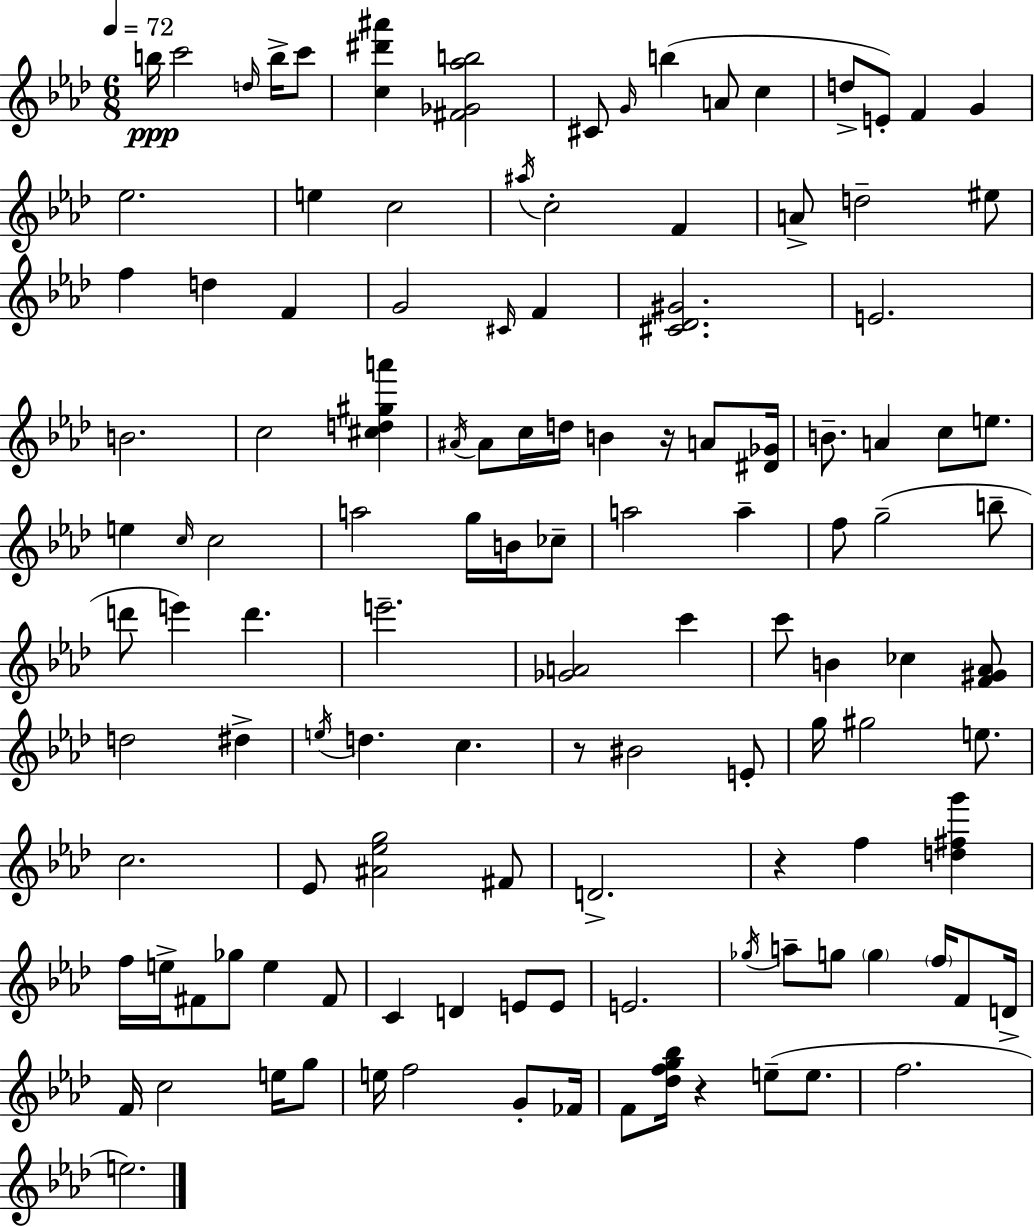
{
  \clef treble
  \numericTimeSignature
  \time 6/8
  \key f \minor
  \tempo 4 = 72
  b''16\ppp c'''2 \grace { d''16 } b''16-> c'''8 | <c'' dis''' ais'''>4 <fis' ges' aes'' b''>2 | cis'8 \grace { g'16 } b''4( a'8 c''4 | d''8-> e'8-.) f'4 g'4 | \break ees''2. | e''4 c''2 | \acciaccatura { ais''16 } c''2-. f'4 | a'8-> d''2-- eis''8 | \break f''4 d''4 f'4 | g'2 \grace { cis'16 } f'4 | <cis' des' gis'>2. | e'2. | \break b'2. | c''2 <cis'' d'' gis'' a'''>4 | \acciaccatura { ais'16 } ais'8 c''16 d''16 b'4 r16 a'8 <dis' ges'>16 | b'8.-- a'4 c''8 e''8. | \break e''4 \grace { c''16 } c''2 | a''2 g''16 b'16 ces''8-- | a''2 a''4-- | f''8 g''2--( b''8-- | \break d'''8 e'''4) d'''4. | e'''2.-- | <ges' a'>2 c'''4 | c'''8 b'4 ces''4 <f' gis' aes'>8 | \break d''2 dis''4-> | \acciaccatura { e''16 } d''4. c''4. | r8 bis'2 e'8-. | g''16 gis''2 e''8. | \break c''2. | ees'8 <ais' ees'' g''>2 fis'8 | d'2.-> | r4 f''4 <d'' fis'' g'''>4 | \break f''16 e''16-> fis'8 ges''8 e''4 fis'8 | c'4 d'4 e'8 e'8 | e'2. | \acciaccatura { ges''16 } a''8-- g''8 \parenthesize g''4 \parenthesize f''16 f'8 d'16-> | \break f'16 c''2 e''16 g''8 | e''16 f''2 g'8-. fes'16 | f'8 <des'' f'' g'' bes''>16 r4 e''8--( e''8. | f''2. | \break e''2.) | \bar "|."
}